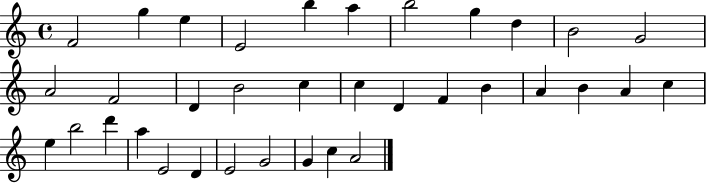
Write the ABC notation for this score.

X:1
T:
M:C
L:1/8
K:C
F4 g2 e2 | E4 b2 a2 | b4 g2 d2 | B4 G4 |
A4 F4 | D2 B4 c2 | c2 D2 F2 B2 | A2 B2 A2 c2 |
e2 b4 d'2 | a2 E4 D2 | E4 G4 | G2 c2 A4 |]